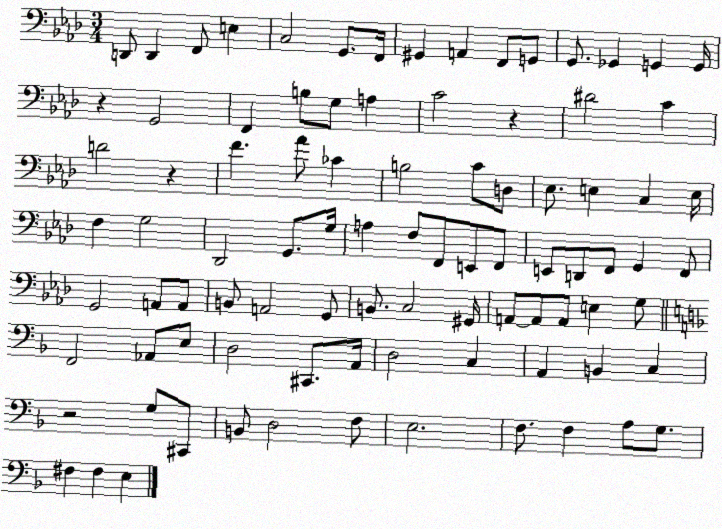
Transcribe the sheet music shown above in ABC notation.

X:1
T:
M:3/4
L:1/8
K:Ab clef=bass
=D,, =D,,2 F,, =E,2 | C,4 G,,3/2 F,,/2 | ^G,,2 =A,,2 F,, =G,, | G,,3/2 _G,,2 =G,,2 =G,,/2 |
z2 G,,4 | F,,2 =B, G, =A,2 | C4 z2 | ^D4 C2 |
=D4 z2 | F3 A _C2 | =B,4 C =D, | E,3/2 =E,2 C,2 =E,/2 |
F,2 G,4 | D,,4 G,,3/2 G,/2 | =A,2 F, F,, =E,, F,, | =E,, =D,, F,, G,,2 F,, |
G,,4 =A,, =A,, | =B,, =A,,4 G,, | =B,,3/2 C,4 ^G,,/2 | =A,,- =A,, =A,, =E,2 G, ||
K:F clef=bass
F,,4 _A,, E, | D,4 ^C,,3/2 A,,/2 | D,4 C,2 | A,,2 =B,,2 C,2 |
z4 G, ^C,, | =B,, D,4 F, | E,6 | F,3/2 F,2 A, G,3/2 |
^F,2 ^F,2 E,2 |]